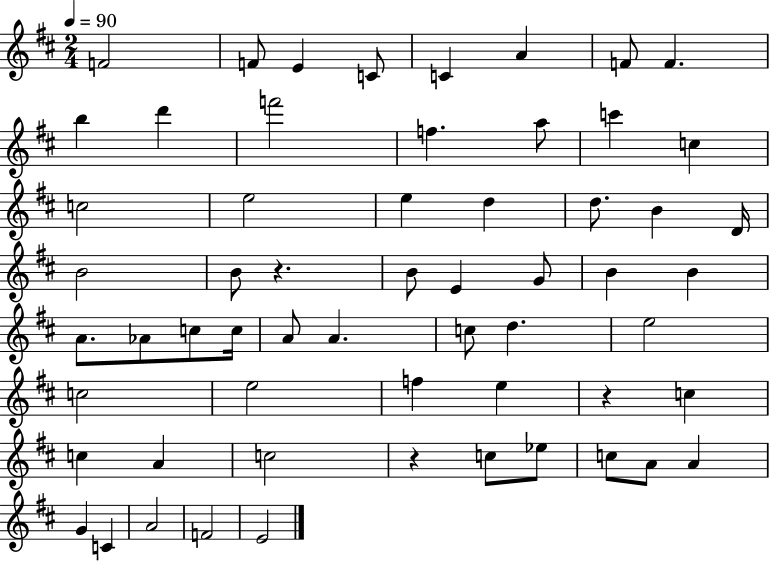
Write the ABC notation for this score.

X:1
T:
M:2/4
L:1/8
Q:1/4=90
K:D
=F4 | =F E2 =C | =C2 A2 | =F =F3 |
b2 d'2 | =f'4 | =f3 a | =c'2 =c2 |
=c4 | e4 | e2 d2 | d3/2 B2 D/2 |
B4 | B z3 | B E2 G | B2 B2 |
A3/2 _A =c =c/2 | A A3 | =c d3 | e4 |
=c4 | e4 | =f2 e2 | z2 =c2 |
=c2 A2 | =c4 | z2 =c _e | =c A A2 |
G2 =C2 | A4 | =F4 | E4 |]